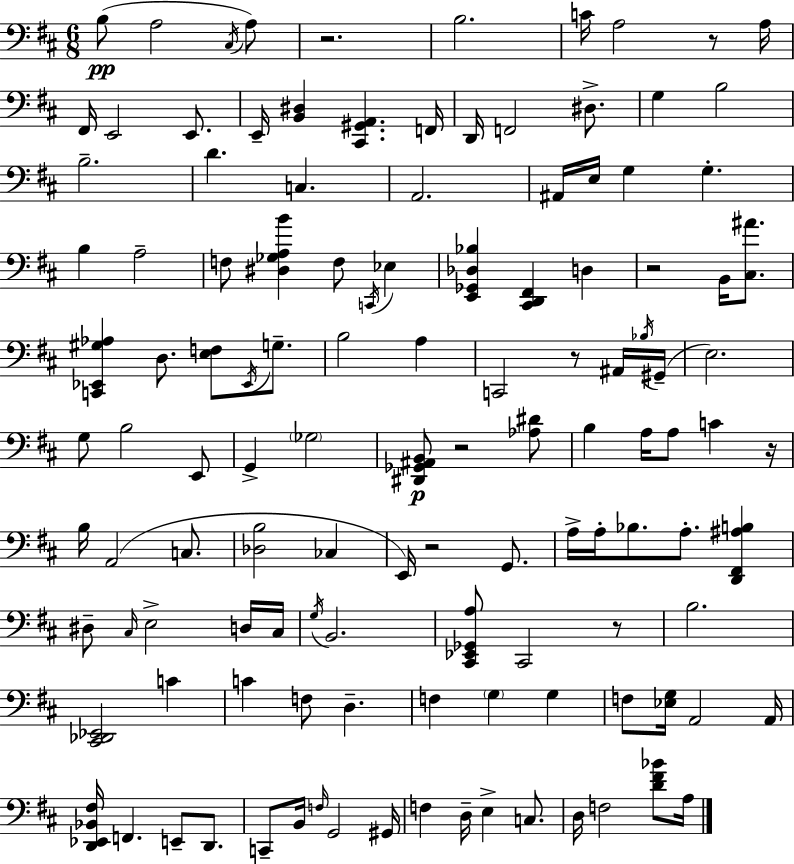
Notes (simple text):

B3/e A3/h {C#3/s} A3/e R/h. B3/h. C4/s A3/h R/e A3/s F#2/s E2/h E2/e. E2/s [B2,D#3]/q [C#2,G#2,A2]/q. F2/s D2/s F2/h D#3/e. G3/q B3/h B3/h. D4/q. C3/q. A2/h. A#2/s E3/s G3/q G3/q. B3/q A3/h F3/e [D#3,Gb3,A3,B4]/q F3/e {C2/s} Eb3/q [E2,Gb2,Db3,Bb3]/q [C#2,D2,F#2]/q D3/q R/h B2/s [C#3,A#4]/e. [C2,Eb2,G#3,Ab3]/q D3/e. [E3,F3]/e {Eb2/s} G3/e. B3/h A3/q C2/h R/e A#2/s {Bb3/s} G#2/s E3/h. G3/e B3/h E2/e G2/q Gb3/h [D#2,Gb2,A#2,B2]/e R/h [Ab3,D#4]/e B3/q A3/s A3/e C4/q R/s B3/s A2/h C3/e. [Db3,B3]/h Cb3/q E2/s R/h G2/e. A3/s A3/s Bb3/e. A3/e. [D2,F#2,A#3,B3]/q D#3/e {C#3/s} E3/h D3/s C#3/s {G3/s} B2/h. [C#2,Eb2,Gb2,A3]/e C#2/h R/e B3/h. [C#2,Db2,Eb2]/h C4/q C4/q F3/e D3/q. F3/q G3/q G3/q F3/e [Eb3,G3]/s A2/h A2/s [D2,Eb2,Bb2,F#3]/s F2/q. E2/e D2/e. C2/e B2/s {F3/s} G2/h G#2/s F3/q D3/s E3/q C3/e. D3/s F3/h [D4,F#4,Bb4]/e A3/s